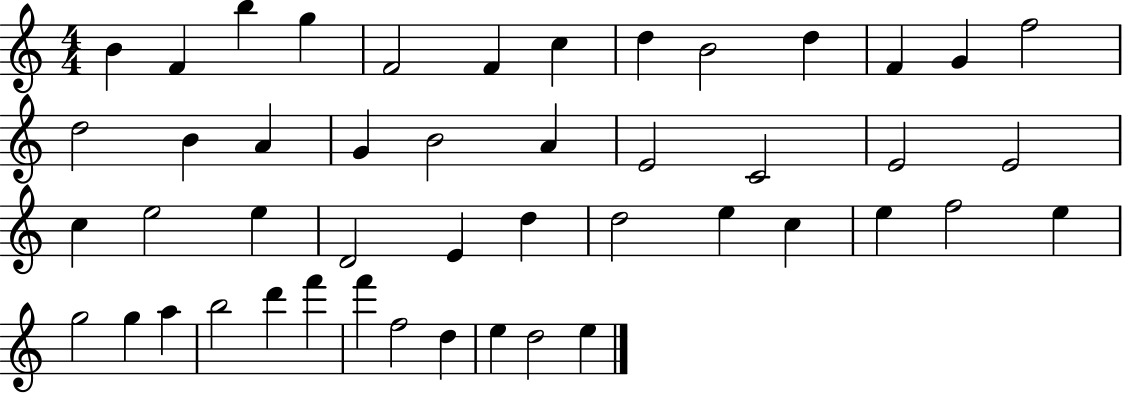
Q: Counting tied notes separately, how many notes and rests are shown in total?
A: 47